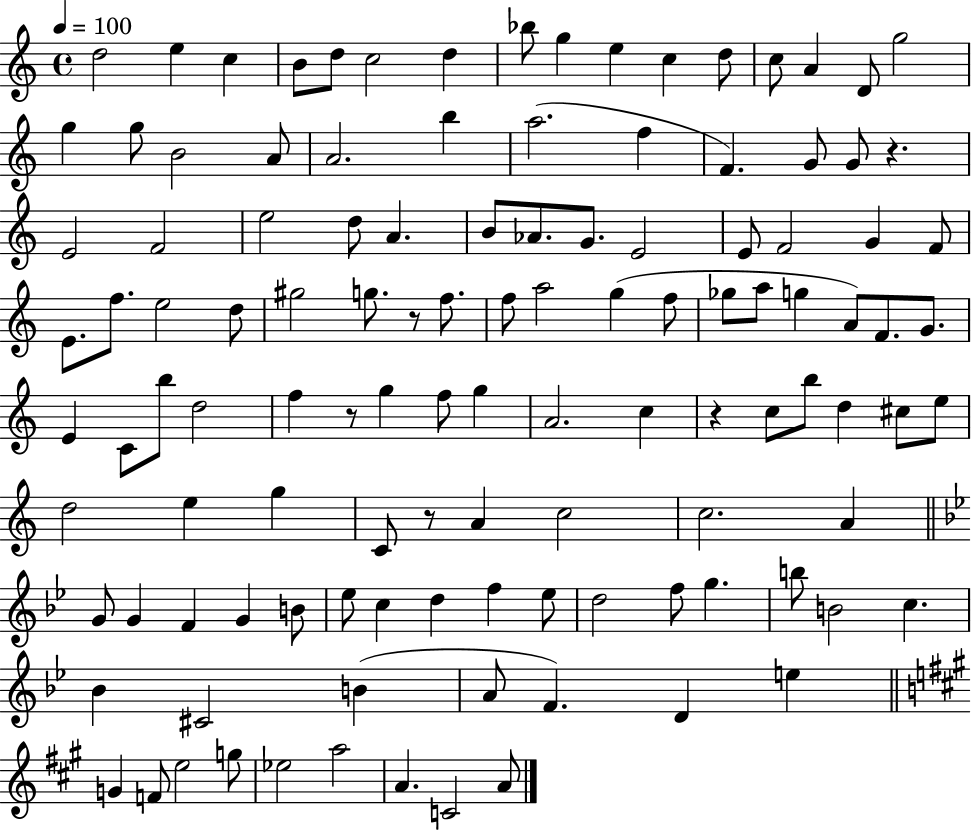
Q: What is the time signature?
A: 4/4